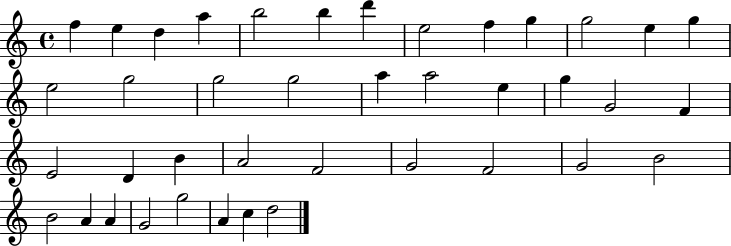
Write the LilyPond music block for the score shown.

{
  \clef treble
  \time 4/4
  \defaultTimeSignature
  \key c \major
  f''4 e''4 d''4 a''4 | b''2 b''4 d'''4 | e''2 f''4 g''4 | g''2 e''4 g''4 | \break e''2 g''2 | g''2 g''2 | a''4 a''2 e''4 | g''4 g'2 f'4 | \break e'2 d'4 b'4 | a'2 f'2 | g'2 f'2 | g'2 b'2 | \break b'2 a'4 a'4 | g'2 g''2 | a'4 c''4 d''2 | \bar "|."
}